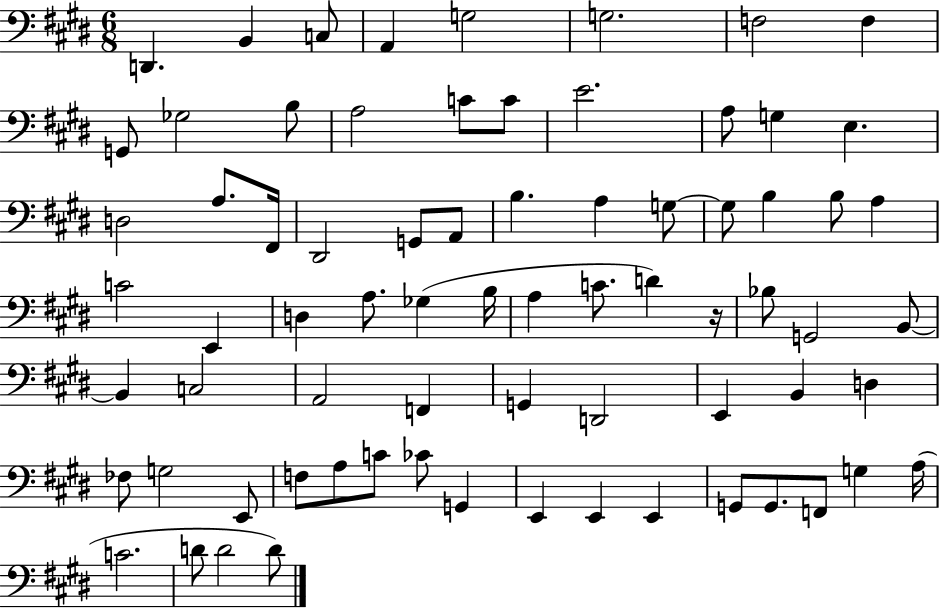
X:1
T:
M:6/8
L:1/8
K:E clef=bass
=D,,3 B,,2 =C, | A,,2 =G,4 | =G,6 | =F,4 =F,2 |
=G,, _G,4 B, | A,4 =C =C | E6 | A, =G,2 E,3 |
=D,4 A,3/2 F,,/2 | D,,4 =G,, A,, | B,3 A,2 =G,- | =G, B,2 B, A,2 |
=C4 E,,2 | =D,2 A,3/2 (_G,2 B,/2 | A,2 =C3/2 =D2) z/2 | _B, =G,,4 =B,,- |
B,,2 =C,4 | A,,4 =F,,2 | =G,,2 =D,,4 | E,,2 B,,2 =D,2 |
_F, =G,4 E,, | =F, A, =C _C =G,,2 | E,,2 E,,2 E,,2 | =G,, =G,,3/2 =F,, =G,2 (A,/2 |
=C6 | =D =D4 =D) |]